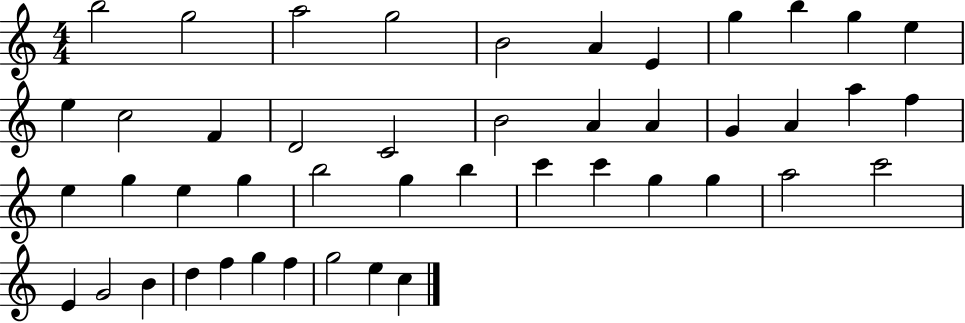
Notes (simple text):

B5/h G5/h A5/h G5/h B4/h A4/q E4/q G5/q B5/q G5/q E5/q E5/q C5/h F4/q D4/h C4/h B4/h A4/q A4/q G4/q A4/q A5/q F5/q E5/q G5/q E5/q G5/q B5/h G5/q B5/q C6/q C6/q G5/q G5/q A5/h C6/h E4/q G4/h B4/q D5/q F5/q G5/q F5/q G5/h E5/q C5/q